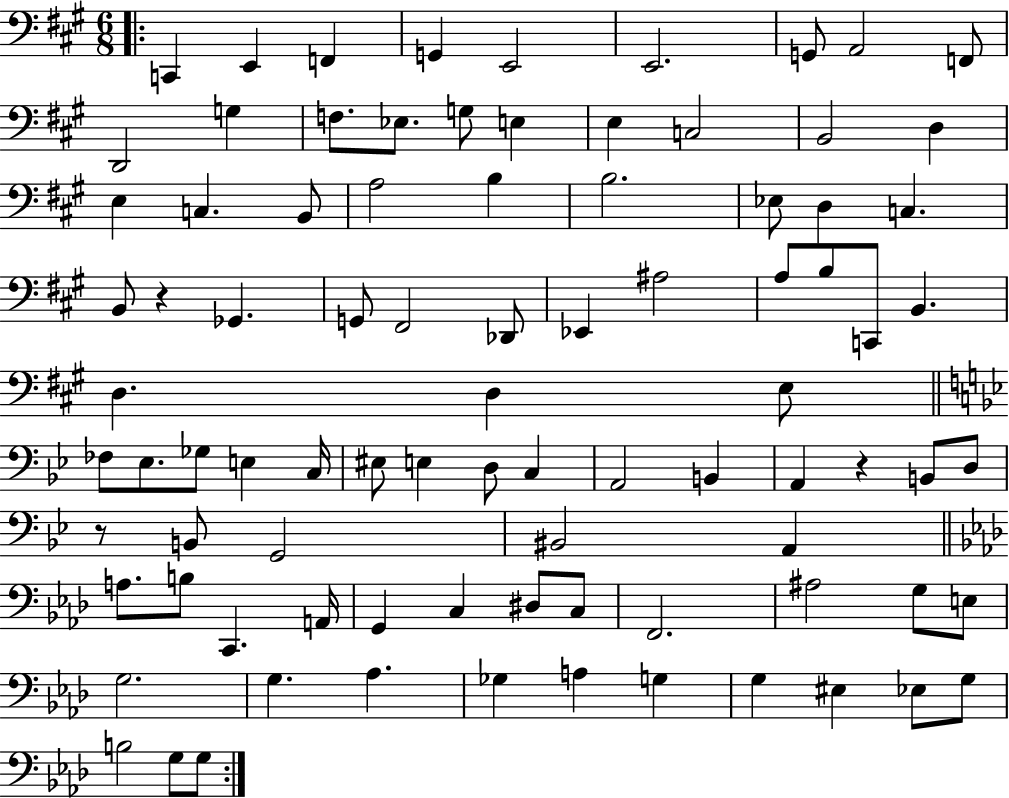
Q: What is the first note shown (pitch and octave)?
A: C2